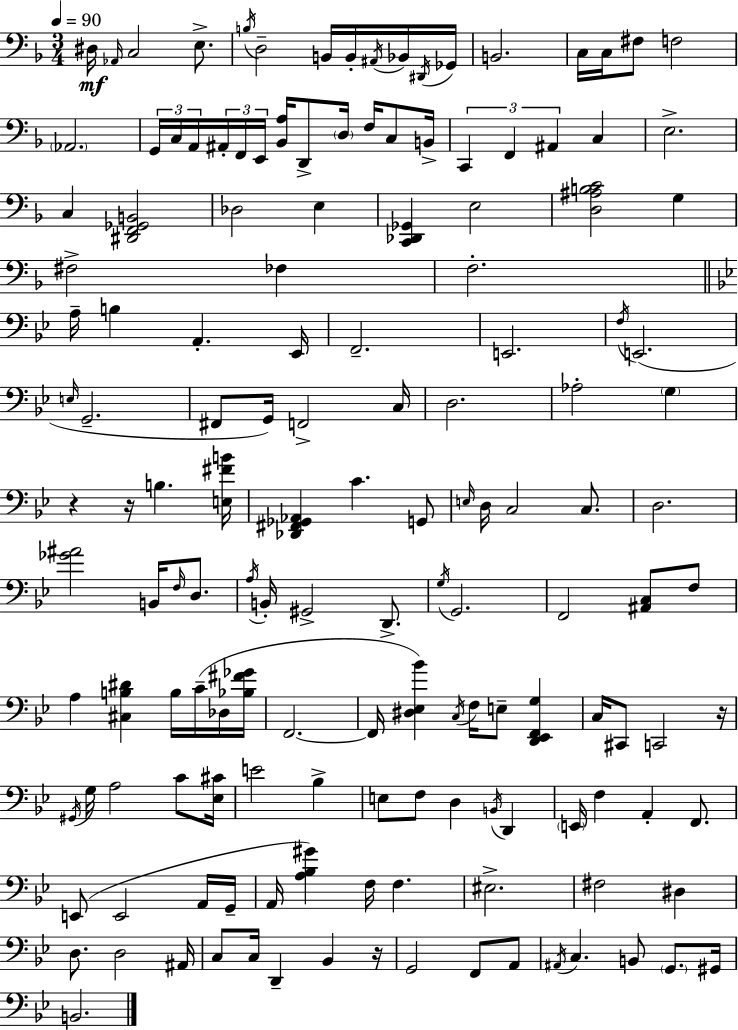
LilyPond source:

{
  \clef bass
  \numericTimeSignature
  \time 3/4
  \key f \major
  \tempo 4 = 90
  dis16\mf \grace { aes,16 } c2 e8.-> | \acciaccatura { b16 } d2-- b,16 b,16-. \acciaccatura { ais,16 } bes,16 \acciaccatura { dis,16 } ges,16 | b,2. | c16 c16 fis8 f2 | \break \parenthesize aes,2. | \tuplet 3/2 { g,16 c16 a,16 } \tuplet 3/2 { ais,16-. f,16 e,16 } <bes, a>16 d,8-> \parenthesize d16 f16 c8 b,16-> | \tuplet 3/2 { c,4 f,4 ais,4 } c4 | e2.-> | \break c4 <dis, f, ges, b,>2 | des2 e4 | <c, des, ges,>4 e2 | <d ais b c'>2 g4 | \break fis2-> fes4 | f2.-. | \bar "||" \break \key g \minor a16-- b4 a,4.-. ees,16 | f,2.-- | e,2. | \acciaccatura { f16 }( e,2. | \break \grace { e16 } g,2.-- | fis,8 g,16) f,2-> c16 | d2. | aes2-. \parenthesize g4 | \break r4 r16 b4. <e fis' b'>16 | <des, fis, ges, aes,>4 c'4. g,8 | \grace { e16 } d16 c2 c8. | d2. | \break <ges' ais'>2 b,16 \grace { f16 } d8. | \acciaccatura { a16 } b,16-. gis,2-> d,8.-> | \acciaccatura { g16 } g,2. | f,2 <ais, c>8 f8 | \break a4 <cis b dis'>4 b16 c'16--( des16 <bes fis' ges'>16 | f,2.~ | f,16 <dis ees bes'>4) \acciaccatura { c16 } f16 e8-- <d, ees, f, g>4 | c16 cis,8 c,2 r16 | \break \acciaccatura { gis,16 } g16 a2 c'8 <ees cis'>16 | e'2 bes4-> | e8 f8 d4 \acciaccatura { b,16 } d,4 | \parenthesize e,16 f4 a,4-. f,8. | \break e,8( e,2 a,16 g,16-- | a,16 <a bes gis'>4) f16 f4. | eis2.-> | fis2 dis4 | \break d8. d2 ais,16 | c8 c16 d,4-- bes,4 r16 | g,2 f,8 a,8 | \acciaccatura { ais,16 } c4. b,8 \parenthesize g,8. gis,16 | \break b,2. | \bar "|."
}